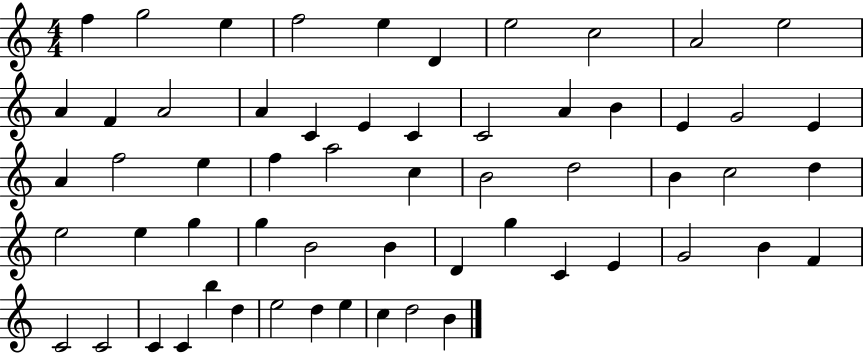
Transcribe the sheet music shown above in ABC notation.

X:1
T:
M:4/4
L:1/8
K:C
f2 g4 e2 | f4 e2 D2 | e4 c4 | A4 e4 |
A2 F2 A4 | A2 C2 E2 C2 | C4 A2 B2 | E2 G4 E2 |
A2 f4 e2 | f2 a4 c2 | B4 d4 | B2 c4 d2 |
e4 e2 g2 | g2 B4 B2 | D2 g2 C2 E2 | G4 B2 F2 |
C4 C4 | C2 C2 b2 d2 | e4 d2 e2 | c2 d4 B2 |]